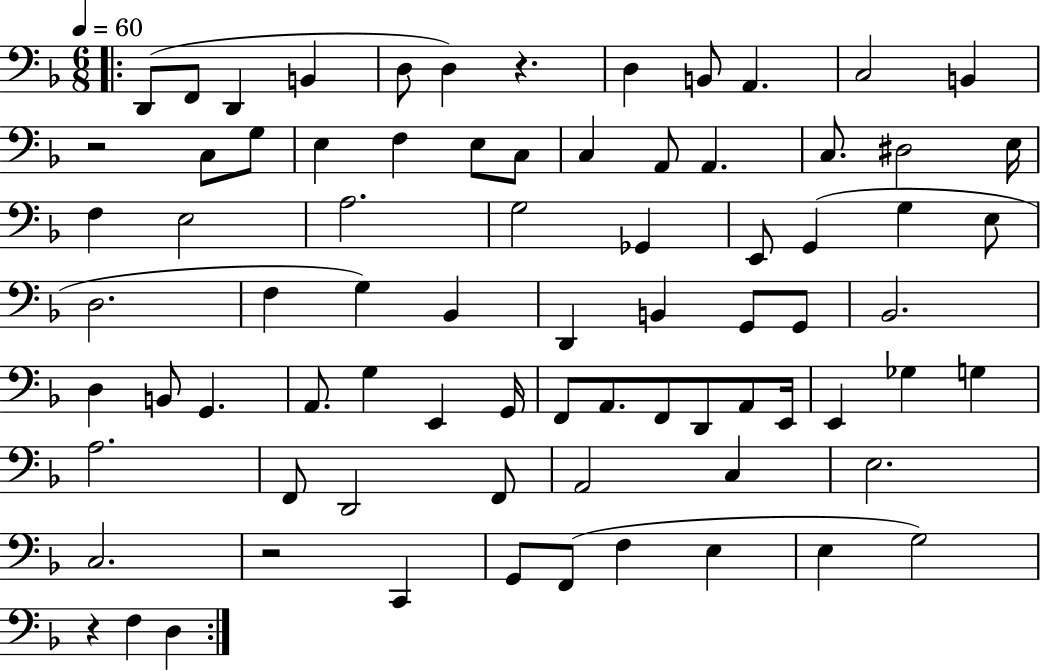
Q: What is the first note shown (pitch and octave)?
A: D2